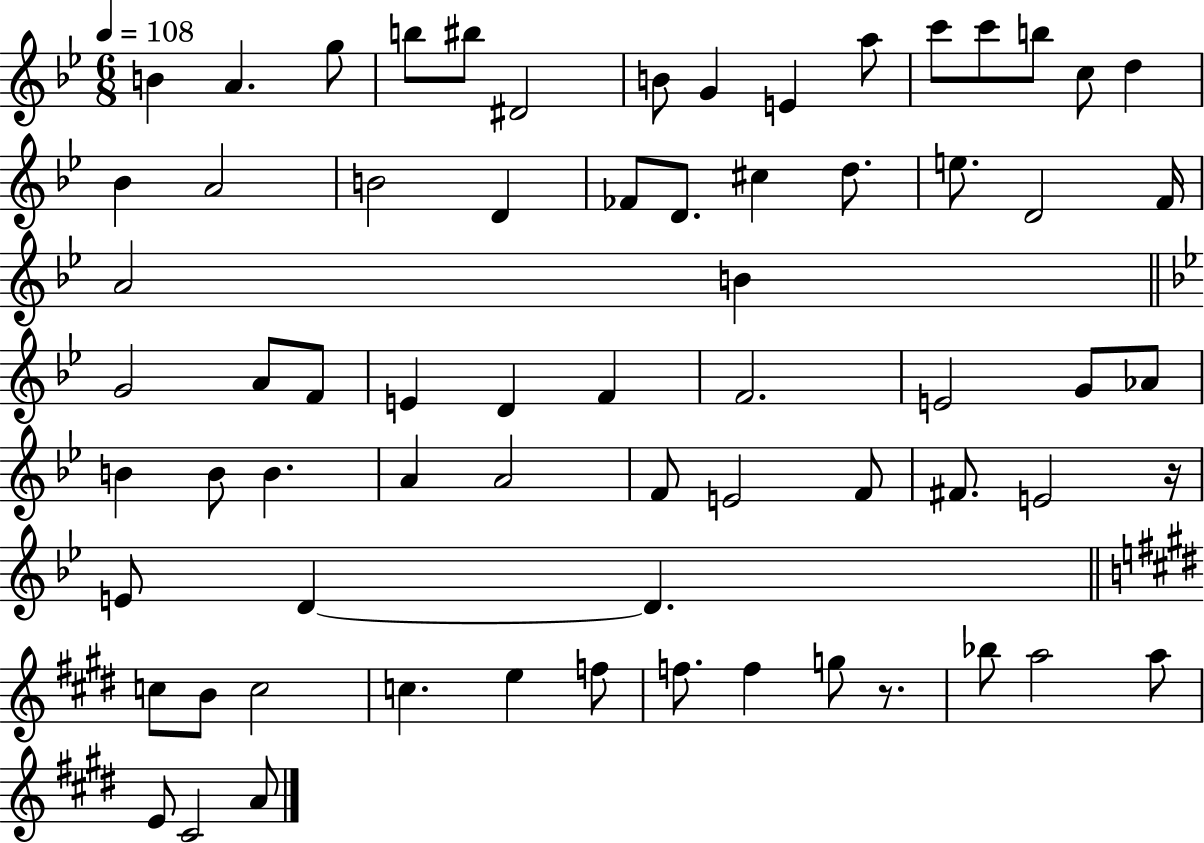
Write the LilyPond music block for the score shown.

{
  \clef treble
  \numericTimeSignature
  \time 6/8
  \key bes \major
  \tempo 4 = 108
  b'4 a'4. g''8 | b''8 bis''8 dis'2 | b'8 g'4 e'4 a''8 | c'''8 c'''8 b''8 c''8 d''4 | \break bes'4 a'2 | b'2 d'4 | fes'8 d'8. cis''4 d''8. | e''8. d'2 f'16 | \break a'2 b'4 | \bar "||" \break \key bes \major g'2 a'8 f'8 | e'4 d'4 f'4 | f'2. | e'2 g'8 aes'8 | \break b'4 b'8 b'4. | a'4 a'2 | f'8 e'2 f'8 | fis'8. e'2 r16 | \break e'8 d'4~ d'4. | \bar "||" \break \key e \major c''8 b'8 c''2 | c''4. e''4 f''8 | f''8. f''4 g''8 r8. | bes''8 a''2 a''8 | \break e'8 cis'2 a'8 | \bar "|."
}